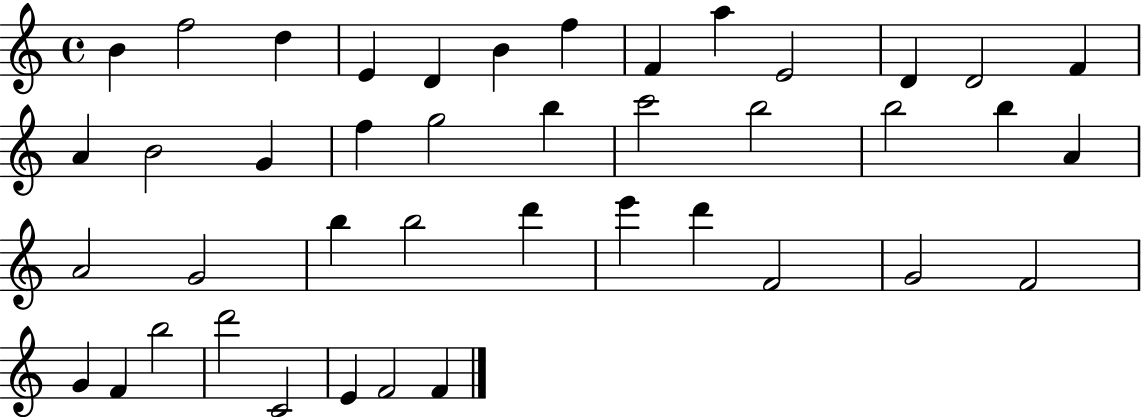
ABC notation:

X:1
T:
M:C
L:1/8
K:C
B2 f4 d2 | E2 D2 B2 f2 | F2 a2 E4 | D2 D4 F2 |
A2 B4 G2 | f2 g4 b2 | c'4 b4 | b4 b2 A2 |
A4 G4 | b2 b4 d'2 | e'2 d'2 F4 | G4 F4 |
G2 F2 b4 | d'4 C4 | E2 F4 F2 |]